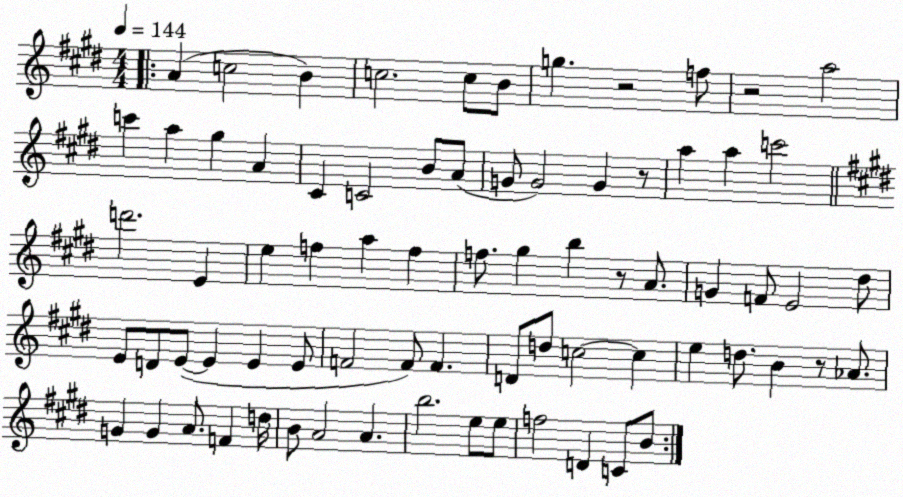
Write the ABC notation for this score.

X:1
T:
M:4/4
L:1/8
Q:1/4=144
K:E
|: (A2 =c4 B2) | =c6 =c B | =g3 z4 =f | z4 a4 |
=c'2 a2 g2 A2 | C2 =C4 B (A | =G =G4) =G2 z | a2 a2 =c'4 ||
K:E
=d'6 E2 | e2 =f2 a2 =f2 | =f3/2 g2 b2 z A3/2 | =G2 =F E4 d |
E =D (E- E2 E2 E | =F4 =F) =F3 | =D =d =c4- =c2 | e2 =d3/2 B2 z _A3/2 |
=G2 =G2 A3/2 =F2 =d/2 | B A4 A3 | b6 e e | =f4 =D2 =C B :|